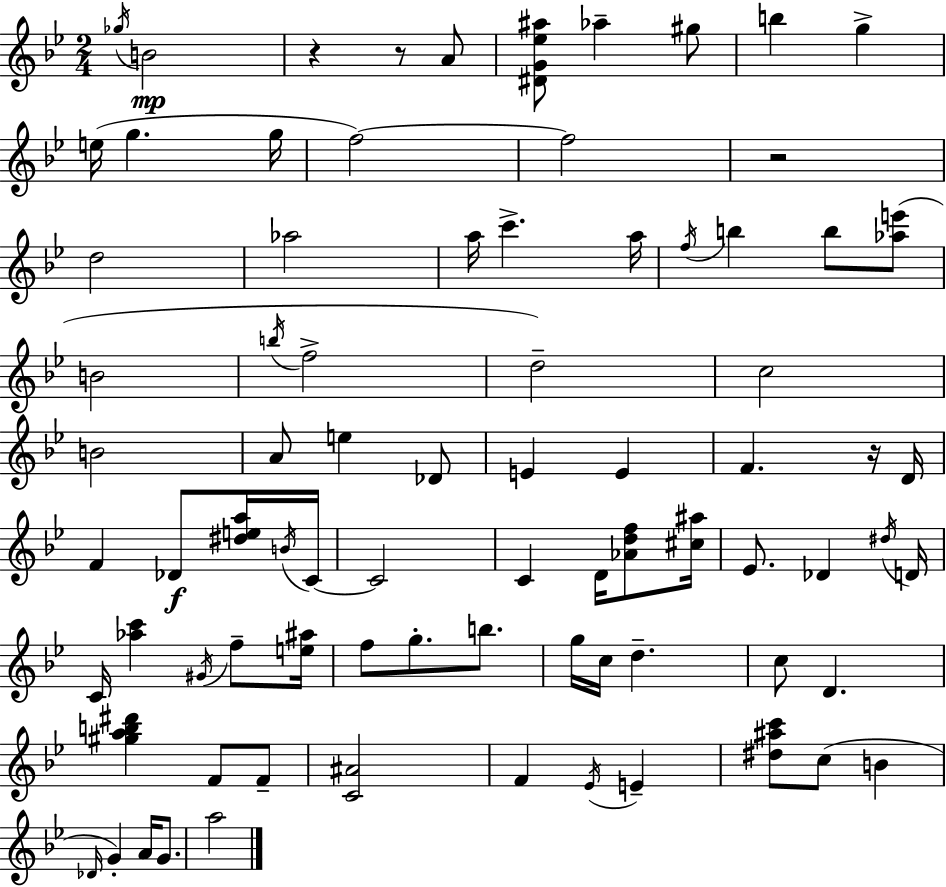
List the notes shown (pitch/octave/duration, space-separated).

{Gb5/s} B4/h R/q R/e A4/e [D#4,G4,Eb5,A#5]/e Ab5/q G#5/e B5/q G5/q E5/s G5/q. G5/s F5/h F5/h R/h D5/h Ab5/h A5/s C6/q. A5/s {F5/s} B5/q B5/e [Ab5,E6]/e B4/h {B5/s} F5/h D5/h C5/h B4/h A4/e E5/q Db4/e E4/q E4/q F4/q. R/s D4/s F4/q Db4/e [D#5,E5,A5]/s {B4/s} C4/s C4/h C4/q D4/s [Ab4,D5,F5]/e [C#5,A#5]/s Eb4/e. Db4/q {D#5/s} D4/s C4/s [Ab5,C6]/q {G#4/s} F5/e [E5,A#5]/s F5/e G5/e. B5/e. G5/s C5/s D5/q. C5/e D4/q. [G#5,A5,B5,D#6]/q F4/e F4/e [C4,A#4]/h F4/q {Eb4/s} E4/q [D#5,A#5,C6]/e C5/e B4/q {Db4/s} G4/q A4/s G4/e. A5/h